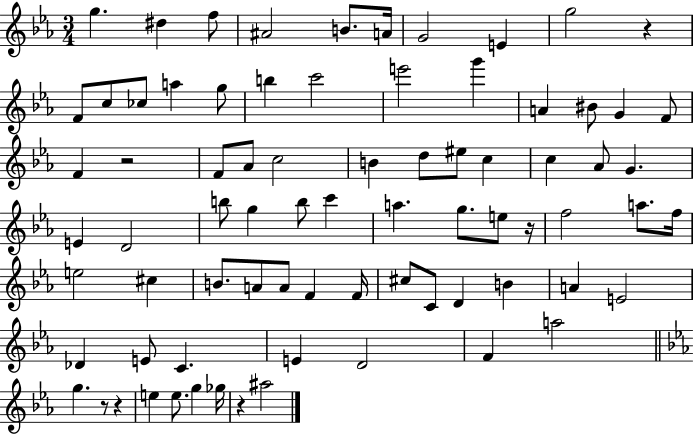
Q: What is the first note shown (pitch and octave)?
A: G5